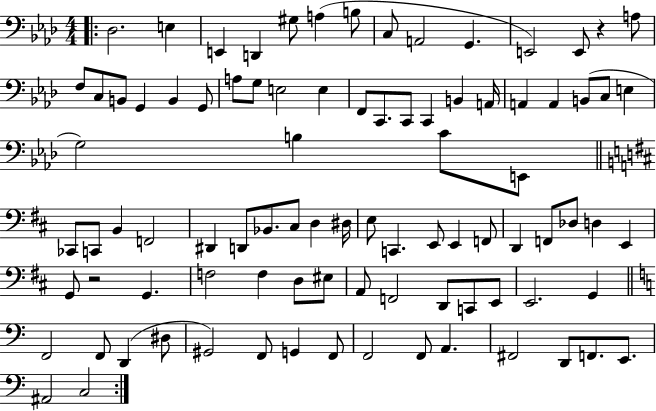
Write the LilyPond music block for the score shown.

{
  \clef bass
  \numericTimeSignature
  \time 4/4
  \key aes \major
  \repeat volta 2 { \bar ".|:" des2. e4 | e,4 d,4 gis8 a4( b8 | c8 a,2 g,4. | e,2) e,8 r4 a8 | \break f8 c8 b,8 g,4 b,4 g,8 | a8 g8 e2 e4 | f,8 c,8. c,8 c,4 b,4 a,16 | a,4 a,4 b,8( c8 e4 | \break g2) b4 c'8 e,8 | \bar "||" \break \key d \major ces,8 c,8 b,4 f,2 | dis,4 d,8 bes,8. cis8 d4 dis16 | e8 c,4. e,8 e,4 f,8 | d,4 f,8 des8 d4 e,4 | \break g,8 r2 g,4. | f2 f4 d8 eis8 | a,8 f,2 d,8 c,8 e,8 | e,2. g,4 | \break \bar "||" \break \key a \minor f,2 f,8 d,4( dis8 | gis,2) f,8 g,4 f,8 | f,2 f,8 a,4. | fis,2 d,8 f,8. e,8. | \break ais,2 c2 | }
}